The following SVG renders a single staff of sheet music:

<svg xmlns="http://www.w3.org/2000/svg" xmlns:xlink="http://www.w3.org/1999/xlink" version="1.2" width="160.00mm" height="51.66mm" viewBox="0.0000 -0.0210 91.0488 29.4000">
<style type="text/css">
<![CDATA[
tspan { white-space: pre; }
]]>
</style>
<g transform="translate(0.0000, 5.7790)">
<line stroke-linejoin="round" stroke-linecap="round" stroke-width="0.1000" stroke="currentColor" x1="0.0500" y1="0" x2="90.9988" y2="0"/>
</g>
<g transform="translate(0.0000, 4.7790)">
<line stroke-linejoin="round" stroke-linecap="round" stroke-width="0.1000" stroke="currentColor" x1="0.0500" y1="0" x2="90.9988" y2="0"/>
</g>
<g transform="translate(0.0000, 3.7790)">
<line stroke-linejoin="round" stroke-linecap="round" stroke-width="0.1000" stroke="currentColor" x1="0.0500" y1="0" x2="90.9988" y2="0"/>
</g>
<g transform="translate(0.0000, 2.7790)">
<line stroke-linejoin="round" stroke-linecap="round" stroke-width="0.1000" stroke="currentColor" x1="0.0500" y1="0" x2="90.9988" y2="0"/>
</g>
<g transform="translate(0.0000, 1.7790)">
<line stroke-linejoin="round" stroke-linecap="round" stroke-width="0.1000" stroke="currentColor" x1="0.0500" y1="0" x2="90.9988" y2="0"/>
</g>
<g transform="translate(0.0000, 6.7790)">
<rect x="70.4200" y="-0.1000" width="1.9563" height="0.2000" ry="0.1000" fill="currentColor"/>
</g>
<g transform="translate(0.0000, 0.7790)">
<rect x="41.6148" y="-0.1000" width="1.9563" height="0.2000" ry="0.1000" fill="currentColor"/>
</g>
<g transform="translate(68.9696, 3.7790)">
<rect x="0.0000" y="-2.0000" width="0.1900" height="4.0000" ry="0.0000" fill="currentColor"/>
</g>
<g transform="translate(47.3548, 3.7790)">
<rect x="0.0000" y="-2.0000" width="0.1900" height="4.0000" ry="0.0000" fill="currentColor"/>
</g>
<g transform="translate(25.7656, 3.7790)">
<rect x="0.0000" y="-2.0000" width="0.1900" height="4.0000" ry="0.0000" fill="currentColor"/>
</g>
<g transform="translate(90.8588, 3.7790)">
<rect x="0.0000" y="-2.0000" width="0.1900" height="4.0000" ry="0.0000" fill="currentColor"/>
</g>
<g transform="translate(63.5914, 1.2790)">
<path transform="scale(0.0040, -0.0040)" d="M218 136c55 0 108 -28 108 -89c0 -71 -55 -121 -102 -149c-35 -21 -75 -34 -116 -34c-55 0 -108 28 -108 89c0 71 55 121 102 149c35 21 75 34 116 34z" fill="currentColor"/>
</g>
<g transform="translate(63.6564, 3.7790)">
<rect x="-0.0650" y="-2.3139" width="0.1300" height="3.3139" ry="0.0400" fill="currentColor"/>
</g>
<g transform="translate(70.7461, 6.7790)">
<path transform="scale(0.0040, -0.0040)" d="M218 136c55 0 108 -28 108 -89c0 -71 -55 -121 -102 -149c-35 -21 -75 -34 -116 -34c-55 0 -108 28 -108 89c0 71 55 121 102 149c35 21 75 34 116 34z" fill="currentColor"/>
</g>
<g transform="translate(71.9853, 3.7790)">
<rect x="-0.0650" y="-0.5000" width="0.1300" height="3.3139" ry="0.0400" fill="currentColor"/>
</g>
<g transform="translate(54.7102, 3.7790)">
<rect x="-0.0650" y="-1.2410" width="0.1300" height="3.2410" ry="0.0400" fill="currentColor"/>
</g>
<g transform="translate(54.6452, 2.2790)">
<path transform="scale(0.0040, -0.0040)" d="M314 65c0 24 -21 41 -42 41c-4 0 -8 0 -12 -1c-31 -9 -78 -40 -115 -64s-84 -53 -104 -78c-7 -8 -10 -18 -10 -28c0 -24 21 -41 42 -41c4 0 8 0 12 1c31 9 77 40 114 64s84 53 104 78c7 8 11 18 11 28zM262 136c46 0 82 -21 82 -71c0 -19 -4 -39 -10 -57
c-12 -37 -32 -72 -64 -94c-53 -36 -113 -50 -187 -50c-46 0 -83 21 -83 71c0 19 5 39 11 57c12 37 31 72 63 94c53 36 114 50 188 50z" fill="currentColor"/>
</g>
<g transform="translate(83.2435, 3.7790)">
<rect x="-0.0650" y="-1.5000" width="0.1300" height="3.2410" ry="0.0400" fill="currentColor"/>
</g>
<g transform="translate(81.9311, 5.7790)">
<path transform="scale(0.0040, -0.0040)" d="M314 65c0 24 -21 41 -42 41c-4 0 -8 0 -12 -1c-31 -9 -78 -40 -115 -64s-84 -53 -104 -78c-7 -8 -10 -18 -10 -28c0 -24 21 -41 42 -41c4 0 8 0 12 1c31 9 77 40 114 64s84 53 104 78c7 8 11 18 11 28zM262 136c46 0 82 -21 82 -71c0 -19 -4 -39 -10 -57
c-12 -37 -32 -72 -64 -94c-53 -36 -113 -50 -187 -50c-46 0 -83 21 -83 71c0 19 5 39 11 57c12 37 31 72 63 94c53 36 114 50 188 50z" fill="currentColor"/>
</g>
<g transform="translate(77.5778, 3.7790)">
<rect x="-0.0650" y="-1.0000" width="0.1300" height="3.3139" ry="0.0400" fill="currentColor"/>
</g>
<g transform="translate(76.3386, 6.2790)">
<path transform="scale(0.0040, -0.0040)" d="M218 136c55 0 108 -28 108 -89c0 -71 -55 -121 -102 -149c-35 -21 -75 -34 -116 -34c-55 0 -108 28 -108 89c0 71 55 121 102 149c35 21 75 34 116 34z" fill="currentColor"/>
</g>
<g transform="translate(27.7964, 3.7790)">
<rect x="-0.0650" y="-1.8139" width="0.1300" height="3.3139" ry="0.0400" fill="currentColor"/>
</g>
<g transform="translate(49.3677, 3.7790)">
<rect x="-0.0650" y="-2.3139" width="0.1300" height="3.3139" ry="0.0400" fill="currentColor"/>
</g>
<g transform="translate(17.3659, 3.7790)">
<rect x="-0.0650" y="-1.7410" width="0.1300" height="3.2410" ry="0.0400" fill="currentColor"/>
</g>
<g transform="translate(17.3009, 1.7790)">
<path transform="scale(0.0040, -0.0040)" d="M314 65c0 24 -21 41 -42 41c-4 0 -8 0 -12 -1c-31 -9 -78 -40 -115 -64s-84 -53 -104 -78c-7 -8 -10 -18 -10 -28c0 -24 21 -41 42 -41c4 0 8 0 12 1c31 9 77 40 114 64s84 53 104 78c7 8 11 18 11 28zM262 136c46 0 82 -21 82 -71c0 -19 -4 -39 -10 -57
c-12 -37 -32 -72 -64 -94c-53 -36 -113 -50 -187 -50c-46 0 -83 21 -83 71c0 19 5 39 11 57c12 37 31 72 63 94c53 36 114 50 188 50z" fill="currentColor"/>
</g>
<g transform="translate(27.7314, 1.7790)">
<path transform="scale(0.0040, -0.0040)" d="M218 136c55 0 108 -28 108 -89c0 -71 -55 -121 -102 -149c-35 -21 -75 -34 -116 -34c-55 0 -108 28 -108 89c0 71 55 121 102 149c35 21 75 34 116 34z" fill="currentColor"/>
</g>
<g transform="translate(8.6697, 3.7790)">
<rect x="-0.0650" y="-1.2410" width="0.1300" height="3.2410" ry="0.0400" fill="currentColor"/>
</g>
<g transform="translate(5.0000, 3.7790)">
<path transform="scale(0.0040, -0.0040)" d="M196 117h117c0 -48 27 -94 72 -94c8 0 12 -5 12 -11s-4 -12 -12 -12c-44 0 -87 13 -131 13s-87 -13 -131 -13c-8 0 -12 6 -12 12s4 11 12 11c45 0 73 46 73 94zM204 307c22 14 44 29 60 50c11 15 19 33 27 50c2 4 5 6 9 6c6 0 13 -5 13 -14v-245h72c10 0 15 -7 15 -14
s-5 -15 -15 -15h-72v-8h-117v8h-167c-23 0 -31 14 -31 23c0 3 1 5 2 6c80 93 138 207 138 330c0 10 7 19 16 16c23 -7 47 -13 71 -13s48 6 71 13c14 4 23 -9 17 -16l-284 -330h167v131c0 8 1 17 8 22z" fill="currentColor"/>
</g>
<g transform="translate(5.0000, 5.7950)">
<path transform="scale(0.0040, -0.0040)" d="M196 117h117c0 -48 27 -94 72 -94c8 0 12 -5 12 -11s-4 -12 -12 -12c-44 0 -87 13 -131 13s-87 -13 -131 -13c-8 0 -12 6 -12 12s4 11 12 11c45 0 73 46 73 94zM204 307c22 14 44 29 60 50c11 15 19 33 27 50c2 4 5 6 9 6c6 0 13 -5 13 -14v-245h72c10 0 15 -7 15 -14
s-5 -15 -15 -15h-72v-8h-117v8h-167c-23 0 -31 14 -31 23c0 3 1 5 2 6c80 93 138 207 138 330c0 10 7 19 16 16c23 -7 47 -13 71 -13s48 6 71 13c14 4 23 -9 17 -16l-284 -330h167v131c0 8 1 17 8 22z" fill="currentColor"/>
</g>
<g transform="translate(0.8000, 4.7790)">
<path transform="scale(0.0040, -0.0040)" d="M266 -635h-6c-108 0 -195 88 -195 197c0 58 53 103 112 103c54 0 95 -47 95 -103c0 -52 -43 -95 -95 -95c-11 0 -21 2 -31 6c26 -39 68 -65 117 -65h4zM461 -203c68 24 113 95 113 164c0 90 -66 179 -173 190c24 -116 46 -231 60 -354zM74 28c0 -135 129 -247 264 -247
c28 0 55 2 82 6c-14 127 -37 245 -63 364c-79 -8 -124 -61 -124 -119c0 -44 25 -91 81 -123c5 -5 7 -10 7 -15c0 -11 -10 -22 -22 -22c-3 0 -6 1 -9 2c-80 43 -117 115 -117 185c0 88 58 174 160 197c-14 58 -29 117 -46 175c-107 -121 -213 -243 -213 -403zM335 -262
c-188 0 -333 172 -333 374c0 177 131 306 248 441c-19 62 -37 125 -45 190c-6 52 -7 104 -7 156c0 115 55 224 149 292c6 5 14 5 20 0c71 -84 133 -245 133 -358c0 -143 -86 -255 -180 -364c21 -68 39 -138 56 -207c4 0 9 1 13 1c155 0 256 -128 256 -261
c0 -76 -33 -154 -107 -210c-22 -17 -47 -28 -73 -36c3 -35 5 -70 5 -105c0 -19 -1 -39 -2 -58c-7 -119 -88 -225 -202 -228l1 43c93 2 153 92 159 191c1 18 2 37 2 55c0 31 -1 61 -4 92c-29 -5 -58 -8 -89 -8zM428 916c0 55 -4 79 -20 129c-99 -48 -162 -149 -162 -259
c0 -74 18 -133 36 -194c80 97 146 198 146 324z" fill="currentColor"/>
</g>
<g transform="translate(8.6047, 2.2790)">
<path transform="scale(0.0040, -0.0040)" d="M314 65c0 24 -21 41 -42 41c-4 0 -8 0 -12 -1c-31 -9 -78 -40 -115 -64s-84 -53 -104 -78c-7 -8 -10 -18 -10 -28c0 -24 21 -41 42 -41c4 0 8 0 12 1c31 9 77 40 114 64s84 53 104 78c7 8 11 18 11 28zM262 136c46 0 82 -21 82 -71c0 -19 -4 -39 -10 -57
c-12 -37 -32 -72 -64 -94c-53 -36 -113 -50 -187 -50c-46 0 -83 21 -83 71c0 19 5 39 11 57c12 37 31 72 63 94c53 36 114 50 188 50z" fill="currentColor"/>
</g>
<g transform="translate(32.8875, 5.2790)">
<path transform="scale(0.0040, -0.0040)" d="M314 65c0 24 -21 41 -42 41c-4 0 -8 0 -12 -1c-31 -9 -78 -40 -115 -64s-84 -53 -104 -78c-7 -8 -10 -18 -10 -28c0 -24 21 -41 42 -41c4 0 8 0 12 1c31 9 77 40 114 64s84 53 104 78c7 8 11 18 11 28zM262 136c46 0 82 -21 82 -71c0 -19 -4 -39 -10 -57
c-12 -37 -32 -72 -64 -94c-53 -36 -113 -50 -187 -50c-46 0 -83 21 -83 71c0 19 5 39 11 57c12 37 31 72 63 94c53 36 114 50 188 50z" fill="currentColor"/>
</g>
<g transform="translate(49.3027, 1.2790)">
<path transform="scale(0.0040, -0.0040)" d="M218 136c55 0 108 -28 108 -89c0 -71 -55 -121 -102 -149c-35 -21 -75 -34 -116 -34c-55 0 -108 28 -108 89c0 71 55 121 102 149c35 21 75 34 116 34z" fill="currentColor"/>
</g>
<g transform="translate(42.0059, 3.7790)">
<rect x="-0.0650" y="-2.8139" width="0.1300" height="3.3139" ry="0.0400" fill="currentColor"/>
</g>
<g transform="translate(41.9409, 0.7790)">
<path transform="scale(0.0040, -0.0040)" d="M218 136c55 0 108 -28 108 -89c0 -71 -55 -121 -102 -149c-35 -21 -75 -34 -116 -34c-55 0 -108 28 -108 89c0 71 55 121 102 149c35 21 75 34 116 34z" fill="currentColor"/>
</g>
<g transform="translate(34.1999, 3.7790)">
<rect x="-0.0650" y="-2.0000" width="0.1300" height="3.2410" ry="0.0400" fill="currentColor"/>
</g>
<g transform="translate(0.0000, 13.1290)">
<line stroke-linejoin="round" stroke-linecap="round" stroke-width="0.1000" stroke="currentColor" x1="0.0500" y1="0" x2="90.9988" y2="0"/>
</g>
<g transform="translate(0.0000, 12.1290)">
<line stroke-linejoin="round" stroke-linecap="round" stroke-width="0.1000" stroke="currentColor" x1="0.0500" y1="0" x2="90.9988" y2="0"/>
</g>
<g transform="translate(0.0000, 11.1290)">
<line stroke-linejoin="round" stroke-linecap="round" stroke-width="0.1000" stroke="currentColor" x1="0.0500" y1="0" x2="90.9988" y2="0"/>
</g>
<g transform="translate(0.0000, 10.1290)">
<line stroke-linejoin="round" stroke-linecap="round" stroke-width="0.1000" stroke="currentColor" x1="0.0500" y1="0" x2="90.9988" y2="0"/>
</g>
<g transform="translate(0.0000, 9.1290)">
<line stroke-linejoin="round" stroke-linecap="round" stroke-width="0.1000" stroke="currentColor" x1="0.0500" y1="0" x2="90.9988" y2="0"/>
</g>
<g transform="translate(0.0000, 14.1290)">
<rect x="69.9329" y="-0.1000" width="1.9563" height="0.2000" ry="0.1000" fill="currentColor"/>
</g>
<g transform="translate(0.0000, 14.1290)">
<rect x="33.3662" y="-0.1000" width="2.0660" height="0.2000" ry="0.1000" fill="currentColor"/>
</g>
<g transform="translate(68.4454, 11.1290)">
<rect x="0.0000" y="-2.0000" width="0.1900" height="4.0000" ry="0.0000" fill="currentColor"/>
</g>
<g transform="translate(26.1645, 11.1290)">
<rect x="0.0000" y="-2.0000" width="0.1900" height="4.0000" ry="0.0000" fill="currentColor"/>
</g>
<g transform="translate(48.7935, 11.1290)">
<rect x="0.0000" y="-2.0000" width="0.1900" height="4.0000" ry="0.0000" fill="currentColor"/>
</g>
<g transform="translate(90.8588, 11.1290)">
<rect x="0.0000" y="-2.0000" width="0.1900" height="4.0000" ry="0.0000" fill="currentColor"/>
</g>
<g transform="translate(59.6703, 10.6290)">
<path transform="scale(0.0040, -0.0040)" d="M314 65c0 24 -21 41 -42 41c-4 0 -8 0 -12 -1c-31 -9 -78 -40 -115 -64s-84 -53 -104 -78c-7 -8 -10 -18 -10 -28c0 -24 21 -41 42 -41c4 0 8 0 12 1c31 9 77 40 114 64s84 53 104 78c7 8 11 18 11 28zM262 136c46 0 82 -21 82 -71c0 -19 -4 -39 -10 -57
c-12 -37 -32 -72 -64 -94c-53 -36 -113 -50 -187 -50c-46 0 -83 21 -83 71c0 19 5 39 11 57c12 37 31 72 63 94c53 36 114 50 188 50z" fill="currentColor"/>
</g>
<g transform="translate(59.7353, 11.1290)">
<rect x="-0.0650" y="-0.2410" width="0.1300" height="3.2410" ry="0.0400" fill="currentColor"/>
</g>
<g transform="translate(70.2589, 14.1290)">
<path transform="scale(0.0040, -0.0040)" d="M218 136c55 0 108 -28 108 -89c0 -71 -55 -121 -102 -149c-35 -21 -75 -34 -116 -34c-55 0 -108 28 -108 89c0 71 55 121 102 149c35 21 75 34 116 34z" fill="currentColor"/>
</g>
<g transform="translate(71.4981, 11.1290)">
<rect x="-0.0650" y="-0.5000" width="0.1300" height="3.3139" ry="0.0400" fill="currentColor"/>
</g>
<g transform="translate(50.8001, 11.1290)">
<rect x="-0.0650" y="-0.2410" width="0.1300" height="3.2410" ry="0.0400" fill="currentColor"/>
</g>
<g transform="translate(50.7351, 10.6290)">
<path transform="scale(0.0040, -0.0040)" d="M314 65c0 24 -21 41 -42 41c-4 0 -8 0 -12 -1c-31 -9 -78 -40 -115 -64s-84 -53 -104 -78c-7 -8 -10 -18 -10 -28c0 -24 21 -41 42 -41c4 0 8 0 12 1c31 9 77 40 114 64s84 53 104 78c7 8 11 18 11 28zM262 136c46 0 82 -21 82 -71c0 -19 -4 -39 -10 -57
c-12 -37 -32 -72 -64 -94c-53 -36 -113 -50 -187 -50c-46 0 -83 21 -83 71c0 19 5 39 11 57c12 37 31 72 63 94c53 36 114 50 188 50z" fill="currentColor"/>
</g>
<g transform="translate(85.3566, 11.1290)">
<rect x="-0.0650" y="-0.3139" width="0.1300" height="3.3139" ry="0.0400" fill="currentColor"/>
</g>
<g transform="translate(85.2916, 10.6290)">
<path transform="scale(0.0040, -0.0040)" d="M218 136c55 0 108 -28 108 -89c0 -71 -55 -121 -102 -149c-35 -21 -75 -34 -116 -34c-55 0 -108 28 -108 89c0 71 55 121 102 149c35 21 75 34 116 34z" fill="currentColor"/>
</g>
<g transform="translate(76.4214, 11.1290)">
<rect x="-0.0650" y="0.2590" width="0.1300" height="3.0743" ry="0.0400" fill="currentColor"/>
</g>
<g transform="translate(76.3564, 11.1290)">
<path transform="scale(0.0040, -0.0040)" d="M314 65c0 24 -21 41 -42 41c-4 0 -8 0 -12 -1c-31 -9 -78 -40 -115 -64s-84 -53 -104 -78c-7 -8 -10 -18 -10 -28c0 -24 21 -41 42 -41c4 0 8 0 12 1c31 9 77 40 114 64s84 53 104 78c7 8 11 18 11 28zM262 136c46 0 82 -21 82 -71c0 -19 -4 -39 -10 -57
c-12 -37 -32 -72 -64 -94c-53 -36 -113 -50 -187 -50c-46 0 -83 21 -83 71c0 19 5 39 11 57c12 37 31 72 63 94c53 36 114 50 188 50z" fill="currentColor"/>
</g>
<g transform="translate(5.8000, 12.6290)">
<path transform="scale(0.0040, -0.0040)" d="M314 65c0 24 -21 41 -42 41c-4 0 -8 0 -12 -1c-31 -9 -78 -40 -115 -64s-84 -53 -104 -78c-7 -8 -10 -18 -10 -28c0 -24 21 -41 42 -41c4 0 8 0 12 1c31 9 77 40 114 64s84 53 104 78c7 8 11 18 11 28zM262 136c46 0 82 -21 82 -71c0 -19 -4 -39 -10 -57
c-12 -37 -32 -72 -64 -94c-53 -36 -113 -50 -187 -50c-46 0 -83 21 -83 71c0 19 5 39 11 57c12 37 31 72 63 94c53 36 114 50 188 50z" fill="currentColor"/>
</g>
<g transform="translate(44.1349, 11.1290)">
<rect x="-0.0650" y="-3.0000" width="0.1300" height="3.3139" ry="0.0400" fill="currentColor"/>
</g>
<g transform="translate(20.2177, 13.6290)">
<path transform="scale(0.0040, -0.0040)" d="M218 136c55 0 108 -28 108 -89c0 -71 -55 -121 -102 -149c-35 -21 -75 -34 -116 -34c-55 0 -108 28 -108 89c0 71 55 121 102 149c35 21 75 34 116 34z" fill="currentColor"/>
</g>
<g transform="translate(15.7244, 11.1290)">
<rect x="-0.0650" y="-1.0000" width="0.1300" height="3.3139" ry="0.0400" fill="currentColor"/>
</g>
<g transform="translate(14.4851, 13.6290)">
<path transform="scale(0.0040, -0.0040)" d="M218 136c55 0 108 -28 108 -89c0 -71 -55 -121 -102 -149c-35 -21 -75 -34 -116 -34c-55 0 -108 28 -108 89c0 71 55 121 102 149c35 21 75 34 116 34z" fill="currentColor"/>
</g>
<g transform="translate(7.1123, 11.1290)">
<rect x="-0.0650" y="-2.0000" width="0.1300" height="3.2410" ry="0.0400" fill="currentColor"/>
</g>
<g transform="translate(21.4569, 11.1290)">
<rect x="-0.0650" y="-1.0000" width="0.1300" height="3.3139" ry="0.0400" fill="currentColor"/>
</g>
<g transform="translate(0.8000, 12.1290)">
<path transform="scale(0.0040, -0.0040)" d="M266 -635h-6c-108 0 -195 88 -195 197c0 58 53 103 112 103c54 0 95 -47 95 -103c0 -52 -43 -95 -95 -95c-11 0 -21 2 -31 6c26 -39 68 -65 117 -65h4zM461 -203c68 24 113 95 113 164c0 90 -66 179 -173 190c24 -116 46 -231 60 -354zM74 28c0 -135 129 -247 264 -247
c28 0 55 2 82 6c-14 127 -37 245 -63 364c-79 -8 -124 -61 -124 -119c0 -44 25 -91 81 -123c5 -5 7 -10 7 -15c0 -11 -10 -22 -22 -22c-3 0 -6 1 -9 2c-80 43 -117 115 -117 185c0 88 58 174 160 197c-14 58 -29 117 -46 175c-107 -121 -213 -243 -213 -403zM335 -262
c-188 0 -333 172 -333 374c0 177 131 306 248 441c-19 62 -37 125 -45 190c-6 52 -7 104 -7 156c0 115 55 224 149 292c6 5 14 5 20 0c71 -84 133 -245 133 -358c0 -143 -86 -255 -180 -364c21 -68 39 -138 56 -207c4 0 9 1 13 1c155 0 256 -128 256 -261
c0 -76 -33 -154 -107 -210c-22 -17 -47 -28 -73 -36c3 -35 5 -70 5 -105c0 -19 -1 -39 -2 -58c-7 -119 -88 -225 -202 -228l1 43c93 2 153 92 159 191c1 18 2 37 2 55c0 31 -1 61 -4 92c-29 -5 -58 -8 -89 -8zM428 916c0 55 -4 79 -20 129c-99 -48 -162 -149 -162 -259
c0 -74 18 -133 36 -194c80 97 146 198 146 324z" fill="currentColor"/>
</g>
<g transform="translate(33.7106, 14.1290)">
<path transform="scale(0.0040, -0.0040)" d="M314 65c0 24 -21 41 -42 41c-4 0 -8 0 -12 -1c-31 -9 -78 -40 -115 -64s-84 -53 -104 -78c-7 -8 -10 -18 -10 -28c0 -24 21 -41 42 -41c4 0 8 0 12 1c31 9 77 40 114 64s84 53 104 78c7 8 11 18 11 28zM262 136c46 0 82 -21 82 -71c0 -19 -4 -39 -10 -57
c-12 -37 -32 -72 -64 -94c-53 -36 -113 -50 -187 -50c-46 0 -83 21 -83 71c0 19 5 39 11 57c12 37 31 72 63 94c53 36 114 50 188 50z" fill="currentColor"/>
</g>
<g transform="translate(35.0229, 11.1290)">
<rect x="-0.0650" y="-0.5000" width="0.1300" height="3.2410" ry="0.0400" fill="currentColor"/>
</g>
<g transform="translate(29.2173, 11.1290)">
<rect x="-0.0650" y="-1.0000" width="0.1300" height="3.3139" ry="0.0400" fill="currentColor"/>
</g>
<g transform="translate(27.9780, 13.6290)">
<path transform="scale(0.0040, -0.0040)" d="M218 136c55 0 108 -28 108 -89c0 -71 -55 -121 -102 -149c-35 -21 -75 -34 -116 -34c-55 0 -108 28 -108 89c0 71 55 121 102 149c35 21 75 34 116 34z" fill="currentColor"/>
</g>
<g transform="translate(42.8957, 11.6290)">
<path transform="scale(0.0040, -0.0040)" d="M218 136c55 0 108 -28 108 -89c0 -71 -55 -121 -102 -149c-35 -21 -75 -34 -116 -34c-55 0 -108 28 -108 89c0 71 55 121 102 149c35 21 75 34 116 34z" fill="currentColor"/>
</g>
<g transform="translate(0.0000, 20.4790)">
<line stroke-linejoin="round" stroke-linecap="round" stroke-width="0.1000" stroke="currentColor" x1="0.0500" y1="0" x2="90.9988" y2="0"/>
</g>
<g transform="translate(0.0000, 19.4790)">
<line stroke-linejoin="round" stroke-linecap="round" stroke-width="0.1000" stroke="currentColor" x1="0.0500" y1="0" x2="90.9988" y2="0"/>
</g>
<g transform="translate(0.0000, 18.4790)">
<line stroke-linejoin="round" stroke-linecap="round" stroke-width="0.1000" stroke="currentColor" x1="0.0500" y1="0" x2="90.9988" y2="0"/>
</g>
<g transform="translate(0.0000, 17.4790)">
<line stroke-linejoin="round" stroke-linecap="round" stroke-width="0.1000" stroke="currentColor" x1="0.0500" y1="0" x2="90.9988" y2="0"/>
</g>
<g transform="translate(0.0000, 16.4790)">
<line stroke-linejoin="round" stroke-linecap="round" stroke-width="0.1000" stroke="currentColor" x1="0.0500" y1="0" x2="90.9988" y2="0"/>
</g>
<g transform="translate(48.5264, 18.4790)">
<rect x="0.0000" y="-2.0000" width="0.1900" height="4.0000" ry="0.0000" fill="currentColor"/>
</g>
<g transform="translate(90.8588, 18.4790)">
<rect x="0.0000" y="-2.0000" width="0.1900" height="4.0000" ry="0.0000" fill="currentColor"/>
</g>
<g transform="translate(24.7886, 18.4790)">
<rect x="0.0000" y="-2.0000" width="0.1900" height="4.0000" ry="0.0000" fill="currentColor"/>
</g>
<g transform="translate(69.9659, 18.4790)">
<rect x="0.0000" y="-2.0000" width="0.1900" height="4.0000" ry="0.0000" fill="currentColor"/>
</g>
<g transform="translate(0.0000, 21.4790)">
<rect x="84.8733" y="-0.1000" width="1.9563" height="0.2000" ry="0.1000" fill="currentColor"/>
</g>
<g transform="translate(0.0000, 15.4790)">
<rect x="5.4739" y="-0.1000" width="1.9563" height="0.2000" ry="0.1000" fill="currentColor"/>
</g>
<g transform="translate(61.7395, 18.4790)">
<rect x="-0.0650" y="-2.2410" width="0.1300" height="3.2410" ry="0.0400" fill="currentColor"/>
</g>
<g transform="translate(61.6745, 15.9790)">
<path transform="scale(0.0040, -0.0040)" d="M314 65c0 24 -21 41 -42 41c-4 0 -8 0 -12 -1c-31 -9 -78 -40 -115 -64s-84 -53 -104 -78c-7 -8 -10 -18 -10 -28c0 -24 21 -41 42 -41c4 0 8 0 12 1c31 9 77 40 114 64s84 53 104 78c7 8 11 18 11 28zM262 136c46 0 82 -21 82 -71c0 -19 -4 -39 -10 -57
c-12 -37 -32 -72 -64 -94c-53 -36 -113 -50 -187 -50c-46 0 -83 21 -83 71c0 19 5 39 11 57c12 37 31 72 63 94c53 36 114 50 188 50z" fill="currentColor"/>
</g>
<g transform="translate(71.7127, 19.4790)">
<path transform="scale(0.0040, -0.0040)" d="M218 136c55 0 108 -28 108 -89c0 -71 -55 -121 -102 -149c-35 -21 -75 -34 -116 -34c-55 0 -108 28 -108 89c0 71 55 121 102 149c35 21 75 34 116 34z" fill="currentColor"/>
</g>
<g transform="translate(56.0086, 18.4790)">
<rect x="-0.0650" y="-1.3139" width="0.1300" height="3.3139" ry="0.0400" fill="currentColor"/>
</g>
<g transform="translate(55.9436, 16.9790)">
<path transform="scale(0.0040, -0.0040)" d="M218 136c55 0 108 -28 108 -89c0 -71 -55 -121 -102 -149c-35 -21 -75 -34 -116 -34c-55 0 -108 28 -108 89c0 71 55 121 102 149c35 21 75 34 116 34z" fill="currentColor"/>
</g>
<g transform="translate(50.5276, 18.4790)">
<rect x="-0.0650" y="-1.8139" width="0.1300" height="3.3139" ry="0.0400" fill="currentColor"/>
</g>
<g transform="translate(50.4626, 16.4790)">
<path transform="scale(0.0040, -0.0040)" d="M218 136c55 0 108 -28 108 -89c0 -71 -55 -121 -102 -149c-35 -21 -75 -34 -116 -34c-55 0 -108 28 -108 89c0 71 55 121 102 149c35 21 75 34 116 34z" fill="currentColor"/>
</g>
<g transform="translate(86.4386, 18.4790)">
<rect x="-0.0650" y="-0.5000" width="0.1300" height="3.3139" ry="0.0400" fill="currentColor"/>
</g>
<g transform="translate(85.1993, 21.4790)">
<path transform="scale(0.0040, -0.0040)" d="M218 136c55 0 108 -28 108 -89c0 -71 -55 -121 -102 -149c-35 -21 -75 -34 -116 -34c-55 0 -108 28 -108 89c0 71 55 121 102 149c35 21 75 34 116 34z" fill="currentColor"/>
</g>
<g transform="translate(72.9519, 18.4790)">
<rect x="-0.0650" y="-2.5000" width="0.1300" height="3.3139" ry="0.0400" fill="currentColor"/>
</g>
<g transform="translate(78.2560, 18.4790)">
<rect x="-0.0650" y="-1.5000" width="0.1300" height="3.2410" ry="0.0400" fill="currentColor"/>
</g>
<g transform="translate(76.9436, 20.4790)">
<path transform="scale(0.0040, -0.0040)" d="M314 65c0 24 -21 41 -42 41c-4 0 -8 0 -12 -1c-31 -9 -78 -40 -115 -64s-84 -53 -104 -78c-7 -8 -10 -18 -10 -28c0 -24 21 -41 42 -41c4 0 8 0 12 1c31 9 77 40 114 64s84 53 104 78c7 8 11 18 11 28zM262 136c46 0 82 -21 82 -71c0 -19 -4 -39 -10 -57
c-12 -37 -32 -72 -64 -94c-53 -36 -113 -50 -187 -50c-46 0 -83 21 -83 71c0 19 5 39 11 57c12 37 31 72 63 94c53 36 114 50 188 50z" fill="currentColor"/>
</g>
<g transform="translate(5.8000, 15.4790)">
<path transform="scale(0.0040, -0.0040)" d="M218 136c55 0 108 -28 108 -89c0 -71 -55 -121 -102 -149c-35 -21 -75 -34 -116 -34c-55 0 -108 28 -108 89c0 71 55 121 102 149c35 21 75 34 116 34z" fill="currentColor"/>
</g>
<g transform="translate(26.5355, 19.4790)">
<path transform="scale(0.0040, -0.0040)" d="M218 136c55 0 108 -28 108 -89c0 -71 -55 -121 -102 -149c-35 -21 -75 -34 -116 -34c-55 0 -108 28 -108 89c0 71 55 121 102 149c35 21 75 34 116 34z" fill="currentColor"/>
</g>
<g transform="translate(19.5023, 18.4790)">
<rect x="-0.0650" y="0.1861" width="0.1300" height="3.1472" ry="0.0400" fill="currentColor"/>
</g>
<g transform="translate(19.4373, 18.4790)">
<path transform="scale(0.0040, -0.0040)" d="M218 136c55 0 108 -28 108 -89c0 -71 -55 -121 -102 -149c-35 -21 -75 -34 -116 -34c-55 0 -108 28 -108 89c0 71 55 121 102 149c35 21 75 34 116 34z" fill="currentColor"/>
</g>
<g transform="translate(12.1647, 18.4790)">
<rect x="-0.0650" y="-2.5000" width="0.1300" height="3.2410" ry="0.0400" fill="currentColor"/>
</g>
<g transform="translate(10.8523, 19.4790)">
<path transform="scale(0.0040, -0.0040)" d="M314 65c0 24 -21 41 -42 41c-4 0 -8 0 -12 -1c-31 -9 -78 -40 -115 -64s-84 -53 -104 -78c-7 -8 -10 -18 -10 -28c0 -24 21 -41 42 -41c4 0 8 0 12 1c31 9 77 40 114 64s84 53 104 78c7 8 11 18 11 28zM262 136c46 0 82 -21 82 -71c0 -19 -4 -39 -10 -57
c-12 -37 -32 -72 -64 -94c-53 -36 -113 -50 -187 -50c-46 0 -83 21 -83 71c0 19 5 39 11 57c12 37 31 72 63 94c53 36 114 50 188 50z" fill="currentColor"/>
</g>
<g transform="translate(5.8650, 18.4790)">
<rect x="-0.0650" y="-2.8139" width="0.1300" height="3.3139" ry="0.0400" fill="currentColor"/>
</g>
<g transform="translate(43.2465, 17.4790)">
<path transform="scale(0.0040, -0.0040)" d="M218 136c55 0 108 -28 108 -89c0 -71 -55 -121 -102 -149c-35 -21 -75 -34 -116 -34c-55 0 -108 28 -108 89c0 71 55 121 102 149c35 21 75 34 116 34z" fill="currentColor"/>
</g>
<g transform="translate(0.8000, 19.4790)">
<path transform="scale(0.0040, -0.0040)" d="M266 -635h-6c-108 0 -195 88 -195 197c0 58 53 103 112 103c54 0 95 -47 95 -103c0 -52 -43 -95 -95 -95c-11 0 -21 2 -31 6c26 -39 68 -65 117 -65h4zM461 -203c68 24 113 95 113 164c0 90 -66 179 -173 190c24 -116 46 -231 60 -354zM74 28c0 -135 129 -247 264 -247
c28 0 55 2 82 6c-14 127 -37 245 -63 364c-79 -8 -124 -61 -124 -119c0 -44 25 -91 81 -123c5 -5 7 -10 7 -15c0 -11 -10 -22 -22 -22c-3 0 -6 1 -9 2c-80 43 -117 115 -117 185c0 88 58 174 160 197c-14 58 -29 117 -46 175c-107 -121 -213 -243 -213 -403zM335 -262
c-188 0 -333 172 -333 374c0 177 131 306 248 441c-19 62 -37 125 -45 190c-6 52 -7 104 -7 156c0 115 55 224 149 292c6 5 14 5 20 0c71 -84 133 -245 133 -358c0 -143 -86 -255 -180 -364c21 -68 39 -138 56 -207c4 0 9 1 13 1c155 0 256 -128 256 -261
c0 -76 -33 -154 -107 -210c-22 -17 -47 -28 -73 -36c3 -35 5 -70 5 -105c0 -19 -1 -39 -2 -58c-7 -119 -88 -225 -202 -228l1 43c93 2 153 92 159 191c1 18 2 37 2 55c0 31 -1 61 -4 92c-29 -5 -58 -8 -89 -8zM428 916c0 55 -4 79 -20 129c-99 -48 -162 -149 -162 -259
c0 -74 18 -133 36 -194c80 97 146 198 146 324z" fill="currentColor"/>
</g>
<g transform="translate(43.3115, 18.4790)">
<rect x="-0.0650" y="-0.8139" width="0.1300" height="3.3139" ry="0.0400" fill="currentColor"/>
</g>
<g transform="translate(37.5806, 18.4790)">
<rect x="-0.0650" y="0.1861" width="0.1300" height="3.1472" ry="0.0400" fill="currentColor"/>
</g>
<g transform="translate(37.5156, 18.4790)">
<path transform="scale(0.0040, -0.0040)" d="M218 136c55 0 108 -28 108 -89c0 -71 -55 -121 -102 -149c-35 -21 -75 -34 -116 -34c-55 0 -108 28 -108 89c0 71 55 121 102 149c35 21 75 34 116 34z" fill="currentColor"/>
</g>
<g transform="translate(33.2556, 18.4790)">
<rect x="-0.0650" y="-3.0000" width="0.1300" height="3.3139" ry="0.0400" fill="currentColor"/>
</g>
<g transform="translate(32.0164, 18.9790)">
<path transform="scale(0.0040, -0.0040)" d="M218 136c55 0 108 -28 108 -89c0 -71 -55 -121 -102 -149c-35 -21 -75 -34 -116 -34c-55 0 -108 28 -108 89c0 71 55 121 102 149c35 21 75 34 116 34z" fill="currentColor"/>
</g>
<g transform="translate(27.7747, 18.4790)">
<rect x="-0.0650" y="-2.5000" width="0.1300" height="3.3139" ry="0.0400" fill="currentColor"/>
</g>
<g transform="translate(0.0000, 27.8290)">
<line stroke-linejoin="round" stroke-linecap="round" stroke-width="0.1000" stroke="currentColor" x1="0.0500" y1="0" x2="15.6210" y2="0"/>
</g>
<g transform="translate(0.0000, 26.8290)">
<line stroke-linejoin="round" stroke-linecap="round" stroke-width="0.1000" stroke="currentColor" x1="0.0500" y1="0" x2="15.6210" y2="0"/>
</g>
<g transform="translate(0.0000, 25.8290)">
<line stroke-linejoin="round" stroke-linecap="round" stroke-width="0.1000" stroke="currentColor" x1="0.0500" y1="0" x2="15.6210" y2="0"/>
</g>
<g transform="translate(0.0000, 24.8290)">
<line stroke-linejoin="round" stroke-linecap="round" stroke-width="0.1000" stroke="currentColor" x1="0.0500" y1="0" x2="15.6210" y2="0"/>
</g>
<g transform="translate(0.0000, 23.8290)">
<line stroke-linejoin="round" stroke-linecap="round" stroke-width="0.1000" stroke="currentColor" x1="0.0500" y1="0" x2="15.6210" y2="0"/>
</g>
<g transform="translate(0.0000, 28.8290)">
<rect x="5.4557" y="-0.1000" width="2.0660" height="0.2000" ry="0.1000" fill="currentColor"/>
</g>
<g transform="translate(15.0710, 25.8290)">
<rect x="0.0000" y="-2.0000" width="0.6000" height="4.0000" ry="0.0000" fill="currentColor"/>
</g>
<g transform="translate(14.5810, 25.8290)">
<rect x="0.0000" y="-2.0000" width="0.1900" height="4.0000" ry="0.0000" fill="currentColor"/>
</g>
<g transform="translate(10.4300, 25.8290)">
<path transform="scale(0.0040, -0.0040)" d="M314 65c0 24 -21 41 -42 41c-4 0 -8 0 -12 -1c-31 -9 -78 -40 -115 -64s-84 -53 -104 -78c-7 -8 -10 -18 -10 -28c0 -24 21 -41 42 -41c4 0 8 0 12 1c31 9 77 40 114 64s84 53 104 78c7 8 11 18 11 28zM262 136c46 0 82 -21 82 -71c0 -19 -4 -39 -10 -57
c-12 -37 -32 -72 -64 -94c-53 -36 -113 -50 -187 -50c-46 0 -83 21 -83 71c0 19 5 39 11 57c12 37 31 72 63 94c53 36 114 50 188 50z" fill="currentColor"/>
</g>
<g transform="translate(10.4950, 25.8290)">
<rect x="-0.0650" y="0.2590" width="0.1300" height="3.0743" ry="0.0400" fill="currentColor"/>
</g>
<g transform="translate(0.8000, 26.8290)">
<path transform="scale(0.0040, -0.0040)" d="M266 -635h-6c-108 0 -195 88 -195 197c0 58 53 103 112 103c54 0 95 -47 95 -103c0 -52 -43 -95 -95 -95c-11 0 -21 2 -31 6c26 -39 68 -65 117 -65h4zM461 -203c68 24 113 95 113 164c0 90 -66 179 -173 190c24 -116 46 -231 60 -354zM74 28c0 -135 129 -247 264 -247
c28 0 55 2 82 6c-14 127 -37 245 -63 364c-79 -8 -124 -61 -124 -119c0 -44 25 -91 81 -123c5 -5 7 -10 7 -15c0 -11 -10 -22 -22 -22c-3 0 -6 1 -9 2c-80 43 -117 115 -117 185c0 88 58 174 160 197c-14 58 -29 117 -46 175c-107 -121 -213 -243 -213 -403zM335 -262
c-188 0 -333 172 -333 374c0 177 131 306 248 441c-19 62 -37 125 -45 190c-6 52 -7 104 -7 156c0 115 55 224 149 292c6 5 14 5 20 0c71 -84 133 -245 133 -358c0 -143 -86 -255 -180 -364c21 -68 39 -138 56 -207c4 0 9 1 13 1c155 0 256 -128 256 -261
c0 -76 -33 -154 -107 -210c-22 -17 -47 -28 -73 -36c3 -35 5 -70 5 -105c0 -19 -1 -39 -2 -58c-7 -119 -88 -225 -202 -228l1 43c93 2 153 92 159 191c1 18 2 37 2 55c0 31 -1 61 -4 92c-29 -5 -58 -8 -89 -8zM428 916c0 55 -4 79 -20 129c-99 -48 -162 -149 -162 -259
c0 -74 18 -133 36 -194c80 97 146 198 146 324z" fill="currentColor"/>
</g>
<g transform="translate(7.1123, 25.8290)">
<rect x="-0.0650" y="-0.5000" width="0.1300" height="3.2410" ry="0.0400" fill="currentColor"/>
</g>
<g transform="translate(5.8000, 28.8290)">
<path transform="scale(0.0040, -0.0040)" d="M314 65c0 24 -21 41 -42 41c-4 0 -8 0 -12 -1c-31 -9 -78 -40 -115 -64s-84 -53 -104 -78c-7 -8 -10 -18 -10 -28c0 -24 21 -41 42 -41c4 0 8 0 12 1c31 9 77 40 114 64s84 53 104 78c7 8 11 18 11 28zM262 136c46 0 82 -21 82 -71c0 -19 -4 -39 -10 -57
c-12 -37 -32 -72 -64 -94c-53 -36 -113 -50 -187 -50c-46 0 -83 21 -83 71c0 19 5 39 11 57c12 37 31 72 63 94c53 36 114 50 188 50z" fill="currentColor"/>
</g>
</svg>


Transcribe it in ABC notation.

X:1
T:
M:4/4
L:1/8
K:C
e4 f4 | f2 F4 a2 | g2 e4 g2 | C2 D2 E4 |
F4 D2 D2 | D2 C4 A2 | c4 c4 | C2 B4 c2 |
a2 G4 B2 | G2 A2 B2 d2 | f2 e2 g4 | G2 E4 C2 |
C4 B4 |]